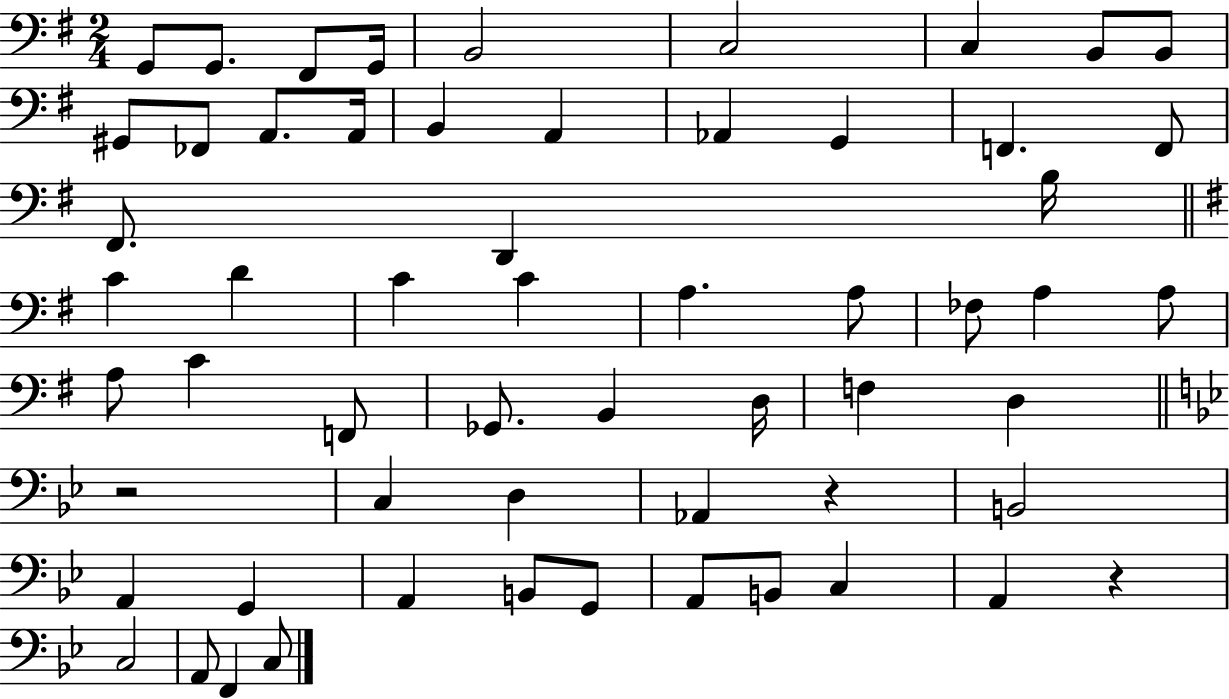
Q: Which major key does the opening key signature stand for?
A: G major